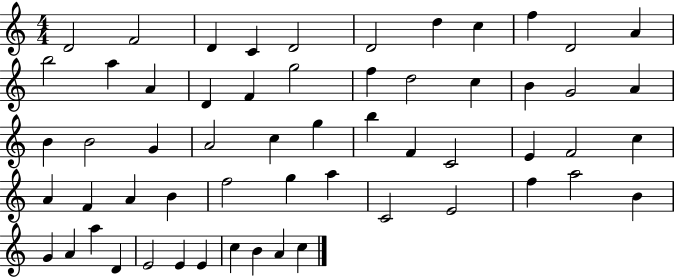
{
  \clef treble
  \numericTimeSignature
  \time 4/4
  \key c \major
  d'2 f'2 | d'4 c'4 d'2 | d'2 d''4 c''4 | f''4 d'2 a'4 | \break b''2 a''4 a'4 | d'4 f'4 g''2 | f''4 d''2 c''4 | b'4 g'2 a'4 | \break b'4 b'2 g'4 | a'2 c''4 g''4 | b''4 f'4 c'2 | e'4 f'2 c''4 | \break a'4 f'4 a'4 b'4 | f''2 g''4 a''4 | c'2 e'2 | f''4 a''2 b'4 | \break g'4 a'4 a''4 d'4 | e'2 e'4 e'4 | c''4 b'4 a'4 c''4 | \bar "|."
}